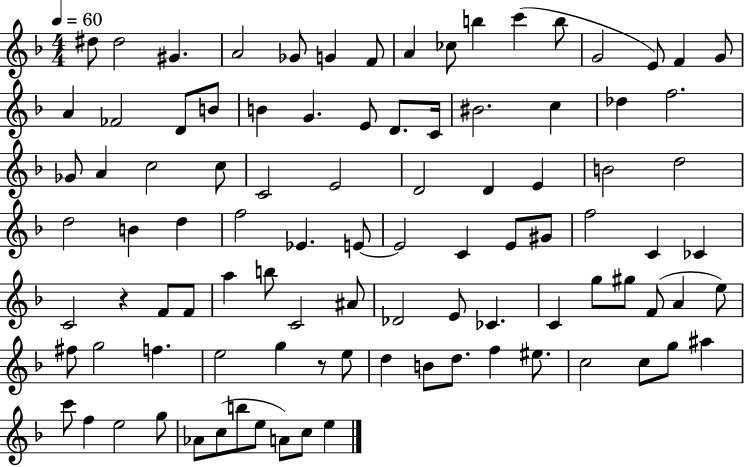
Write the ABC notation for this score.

X:1
T:
M:4/4
L:1/8
Q:1/4=60
K:F
^d ^d4 ^G3 | A4 _G =G2 F | A2 _c =b2 (=c'2 =b | G4 E) F2 G |
A2 _F4 D =B | =B2 G3 E D3/2 C/2 | ^B6 c2 | _d2 f6 |
_G A2 c4 c | C4 E4 | D4 D2 E2 | =B4 d4 |
d4 =B2 d2 | f4 _E3 =E- | E4 C2 E ^G | f4 C2 _C2 |
C4 z2 F F | a2 =b C4 ^A | _D4 E _C3 | C2 g ^g (F A2 e) |
^f g4 =f3 | e4 g2 z e | d2 =B d3/2 f2 ^e3/2 | c4 c g ^a2 |
c' f2 e4 g | _A (c =b e =A) c e2 |]